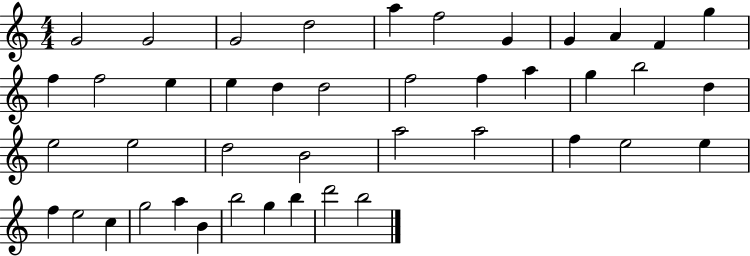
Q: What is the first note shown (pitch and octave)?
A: G4